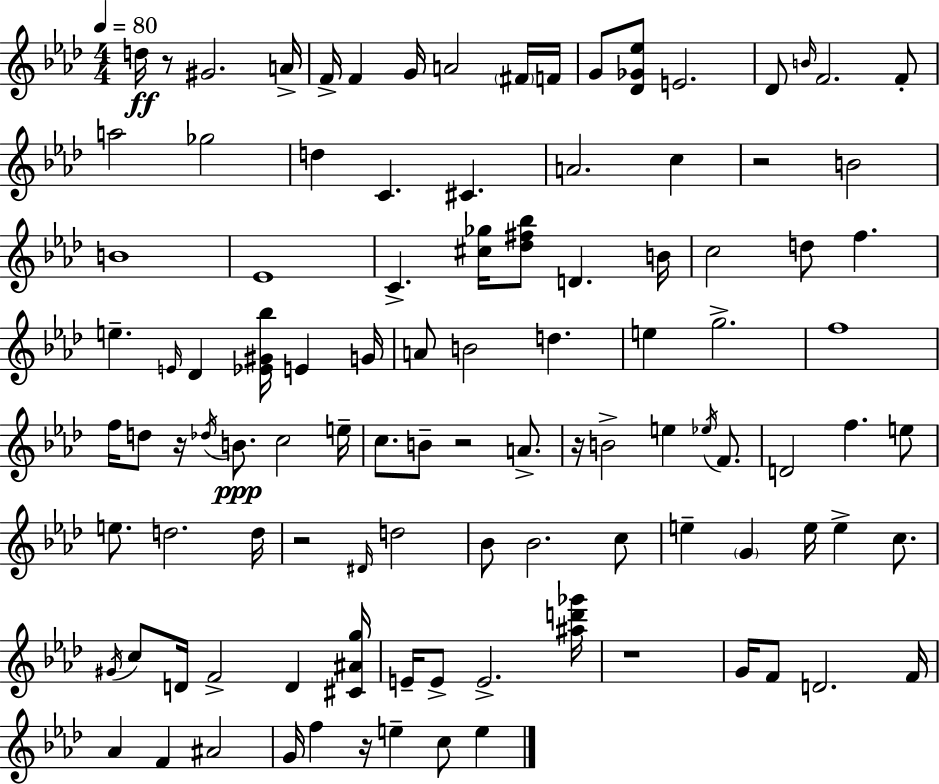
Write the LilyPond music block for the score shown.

{
  \clef treble
  \numericTimeSignature
  \time 4/4
  \key f \minor
  \tempo 4 = 80
  d''16\ff r8 gis'2. a'16-> | f'16-> f'4 g'16 a'2 \parenthesize fis'16 f'16 | g'8 <des' ges' ees''>8 e'2. | des'8 \grace { b'16 } f'2. f'8-. | \break a''2 ges''2 | d''4 c'4. cis'4. | a'2. c''4 | r2 b'2 | \break b'1 | ees'1 | c'4.-> <cis'' ges''>16 <des'' fis'' bes''>8 d'4. b'16 | c''2 d''8 f''4. | \break e''4.-- \grace { e'16 } des'4 <ees' gis' bes''>16 e'4 g'16 | a'8 b'2 d''4. | e''4 g''2.-> | f''1 | \break f''16 d''8 r16 \acciaccatura { des''16 } b'8.\ppp c''2 e''16-- | c''8. b'8-- r2 a'8.-> | r16 b'2-> e''4 \acciaccatura { ees''16 } f'8. | d'2 f''4. e''8 | \break e''8. d''2. d''16 | r2 \grace { dis'16 } d''2 | bes'8 bes'2. c''8 | e''4-- \parenthesize g'4 e''16 e''4-> c''8. | \break \acciaccatura { gis'16 } c''8 d'16 f'2-> d'4 <cis' ais' g''>16 | e'16-- e'8-> e'2.-> <ais'' d''' ges'''>16 | r1 | g'16 f'8 d'2. f'16 | \break aes'4 f'4 ais'2 | g'16 f''4 r16 e''4-- c''8 e''4 | \bar "|."
}